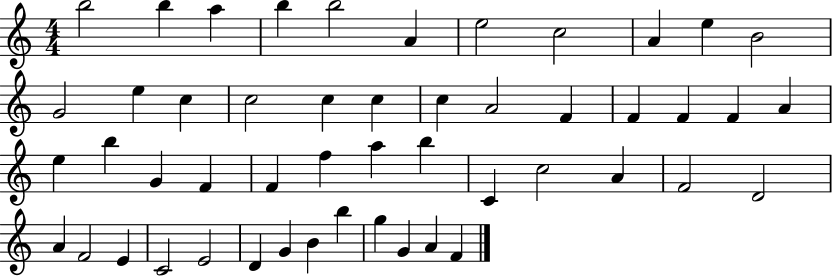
{
  \clef treble
  \numericTimeSignature
  \time 4/4
  \key c \major
  b''2 b''4 a''4 | b''4 b''2 a'4 | e''2 c''2 | a'4 e''4 b'2 | \break g'2 e''4 c''4 | c''2 c''4 c''4 | c''4 a'2 f'4 | f'4 f'4 f'4 a'4 | \break e''4 b''4 g'4 f'4 | f'4 f''4 a''4 b''4 | c'4 c''2 a'4 | f'2 d'2 | \break a'4 f'2 e'4 | c'2 e'2 | d'4 g'4 b'4 b''4 | g''4 g'4 a'4 f'4 | \break \bar "|."
}